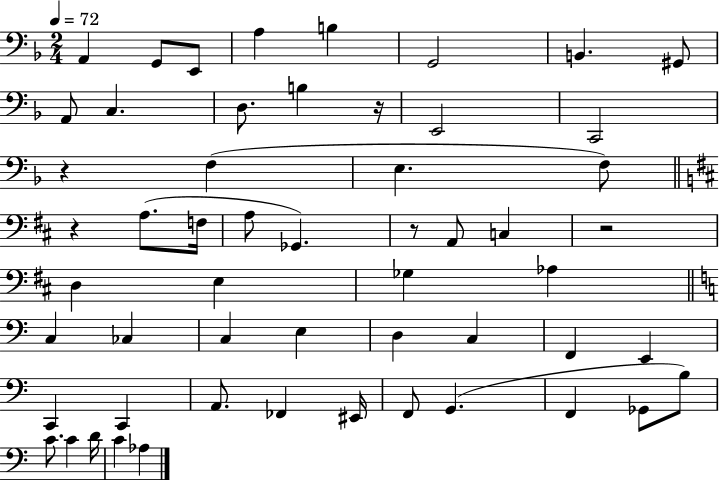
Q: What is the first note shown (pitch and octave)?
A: A2